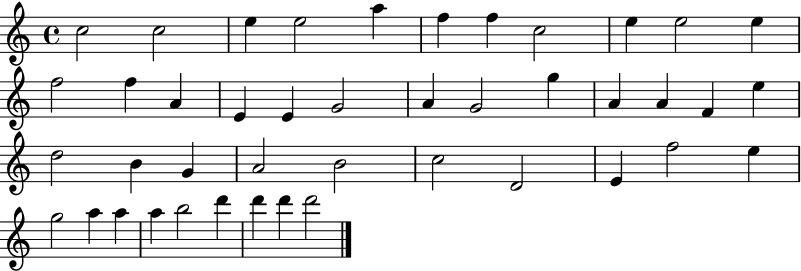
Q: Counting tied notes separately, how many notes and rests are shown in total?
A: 43